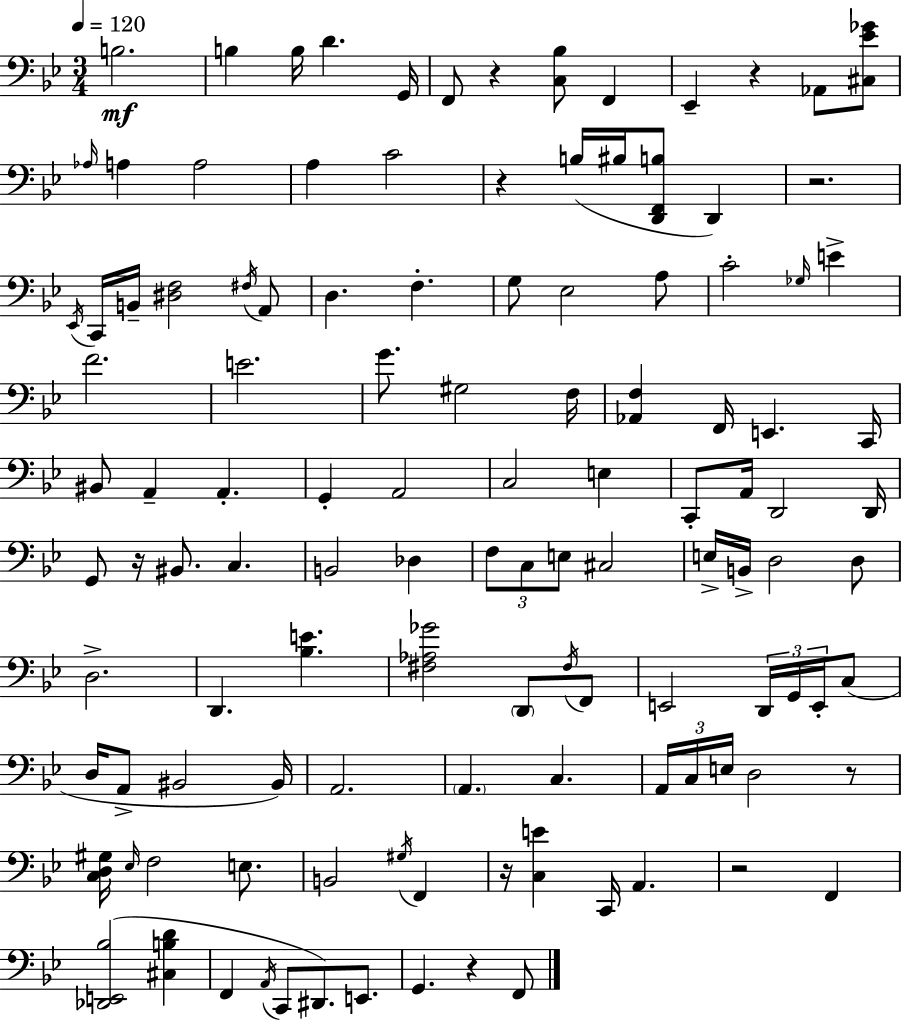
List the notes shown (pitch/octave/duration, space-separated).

B3/h. B3/q B3/s D4/q. G2/s F2/e R/q [C3,Bb3]/e F2/q Eb2/q R/q Ab2/e [C#3,Eb4,Gb4]/e {Ab3/s} A3/q A3/h A3/q C4/h R/q B3/s B#3/s [D2,F2,B3]/e D2/q R/h. {Eb2/s} C2/s B2/s [D#3,F3]/h {F#3/s} A2/e D3/q. F3/q. G3/e Eb3/h A3/e C4/h {Gb3/s} E4/q F4/h. E4/h. G4/e. G#3/h F3/s [Ab2,F3]/q F2/s E2/q. C2/s B#2/e A2/q A2/q. G2/q A2/h C3/h E3/q C2/e A2/s D2/h D2/s G2/e R/s B#2/e. C3/q. B2/h Db3/q 3(F3/e C3/e E3/e) C#3/h E3/s B2/s D3/h D3/e D3/h. D2/q. [Bb3,E4]/q. [F#3,Ab3,Gb4]/h D2/e {F#3/s} F2/e E2/h 3(D2/s G2/s E2/s) C3/e D3/s A2/e B#2/h B#2/s A2/h. A2/q. C3/q. 3(A2/s C3/s E3/s) D3/h R/e [C3,D3,G#3]/s {Eb3/s} F3/h E3/e. B2/h {G#3/s} F2/q R/s [C3,E4]/q C2/s A2/q. R/h F2/q [Db2,E2,Bb3]/h [C#3,B3,D4]/q F2/q {A2/s} C2/e D#2/e. E2/e. G2/q. R/q F2/e